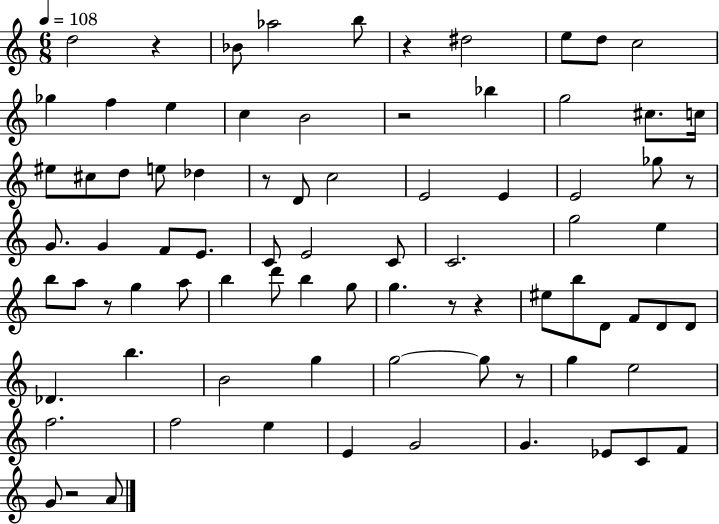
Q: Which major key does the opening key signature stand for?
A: C major